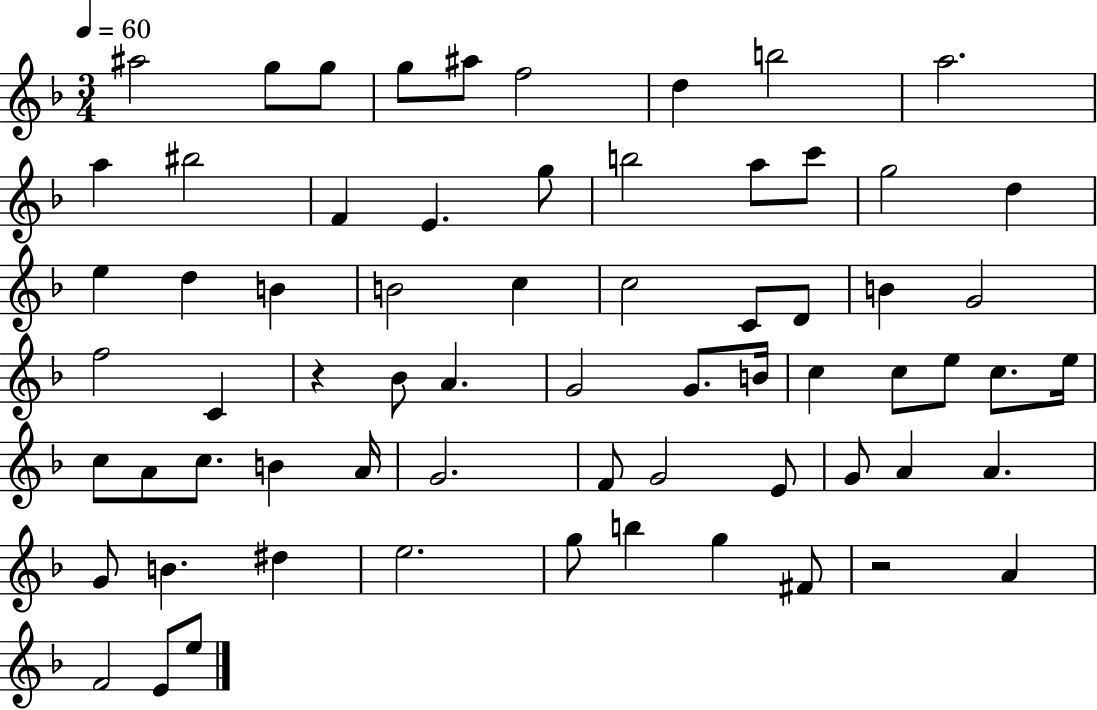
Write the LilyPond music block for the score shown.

{
  \clef treble
  \numericTimeSignature
  \time 3/4
  \key f \major
  \tempo 4 = 60
  ais''2 g''8 g''8 | g''8 ais''8 f''2 | d''4 b''2 | a''2. | \break a''4 bis''2 | f'4 e'4. g''8 | b''2 a''8 c'''8 | g''2 d''4 | \break e''4 d''4 b'4 | b'2 c''4 | c''2 c'8 d'8 | b'4 g'2 | \break f''2 c'4 | r4 bes'8 a'4. | g'2 g'8. b'16 | c''4 c''8 e''8 c''8. e''16 | \break c''8 a'8 c''8. b'4 a'16 | g'2. | f'8 g'2 e'8 | g'8 a'4 a'4. | \break g'8 b'4. dis''4 | e''2. | g''8 b''4 g''4 fis'8 | r2 a'4 | \break f'2 e'8 e''8 | \bar "|."
}